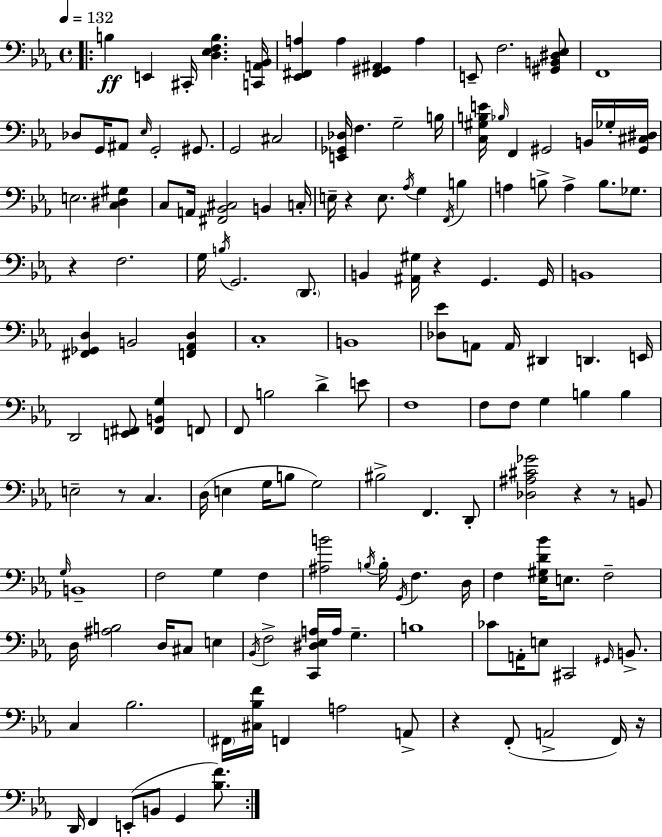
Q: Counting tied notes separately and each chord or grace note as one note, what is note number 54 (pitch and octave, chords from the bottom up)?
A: G2